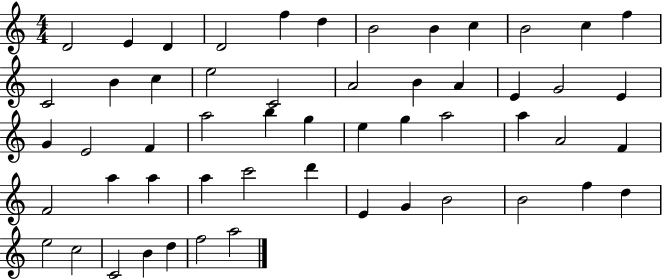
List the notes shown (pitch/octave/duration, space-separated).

D4/h E4/q D4/q D4/h F5/q D5/q B4/h B4/q C5/q B4/h C5/q F5/q C4/h B4/q C5/q E5/h C4/h A4/h B4/q A4/q E4/q G4/h E4/q G4/q E4/h F4/q A5/h B5/q G5/q E5/q G5/q A5/h A5/q A4/h F4/q F4/h A5/q A5/q A5/q C6/h D6/q E4/q G4/q B4/h B4/h F5/q D5/q E5/h C5/h C4/h B4/q D5/q F5/h A5/h